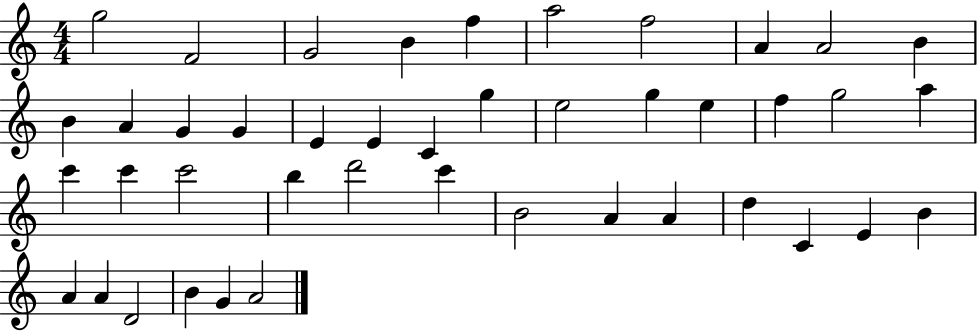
{
  \clef treble
  \numericTimeSignature
  \time 4/4
  \key c \major
  g''2 f'2 | g'2 b'4 f''4 | a''2 f''2 | a'4 a'2 b'4 | \break b'4 a'4 g'4 g'4 | e'4 e'4 c'4 g''4 | e''2 g''4 e''4 | f''4 g''2 a''4 | \break c'''4 c'''4 c'''2 | b''4 d'''2 c'''4 | b'2 a'4 a'4 | d''4 c'4 e'4 b'4 | \break a'4 a'4 d'2 | b'4 g'4 a'2 | \bar "|."
}